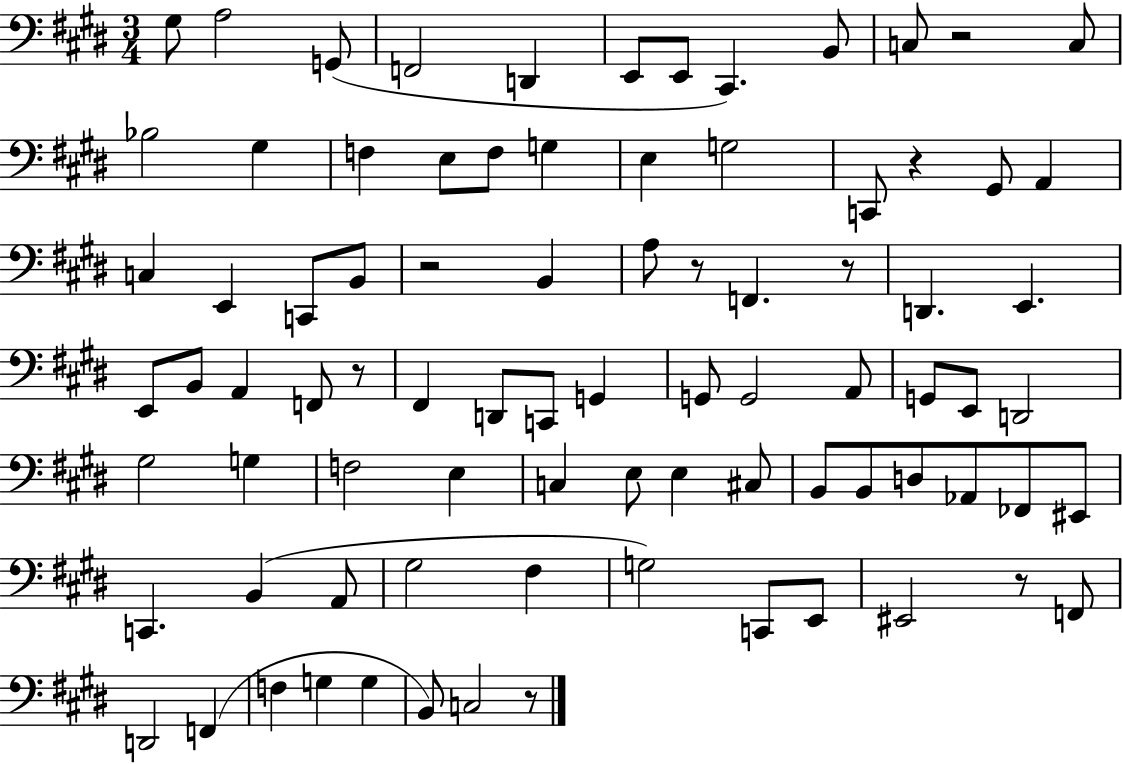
G#3/e A3/h G2/e F2/h D2/q E2/e E2/e C#2/q. B2/e C3/e R/h C3/e Bb3/h G#3/q F3/q E3/e F3/e G3/q E3/q G3/h C2/e R/q G#2/e A2/q C3/q E2/q C2/e B2/e R/h B2/q A3/e R/e F2/q. R/e D2/q. E2/q. E2/e B2/e A2/q F2/e R/e F#2/q D2/e C2/e G2/q G2/e G2/h A2/e G2/e E2/e D2/h G#3/h G3/q F3/h E3/q C3/q E3/e E3/q C#3/e B2/e B2/e D3/e Ab2/e Fb2/e E#2/e C2/q. B2/q A2/e G#3/h F#3/q G3/h C2/e E2/e E#2/h R/e F2/e D2/h F2/q F3/q G3/q G3/q B2/e C3/h R/e